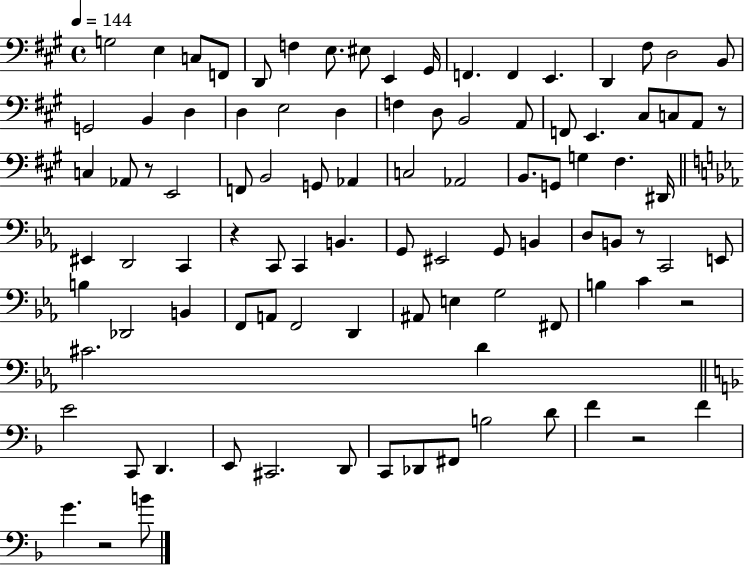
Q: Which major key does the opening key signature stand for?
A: A major